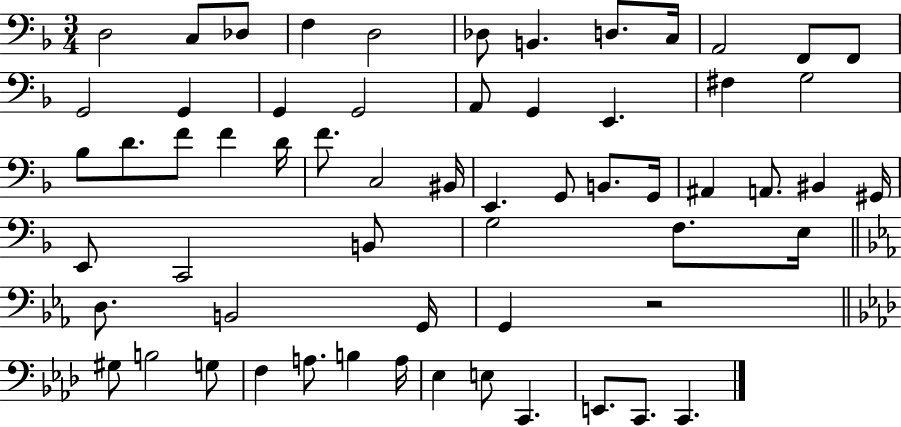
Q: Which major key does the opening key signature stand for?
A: F major